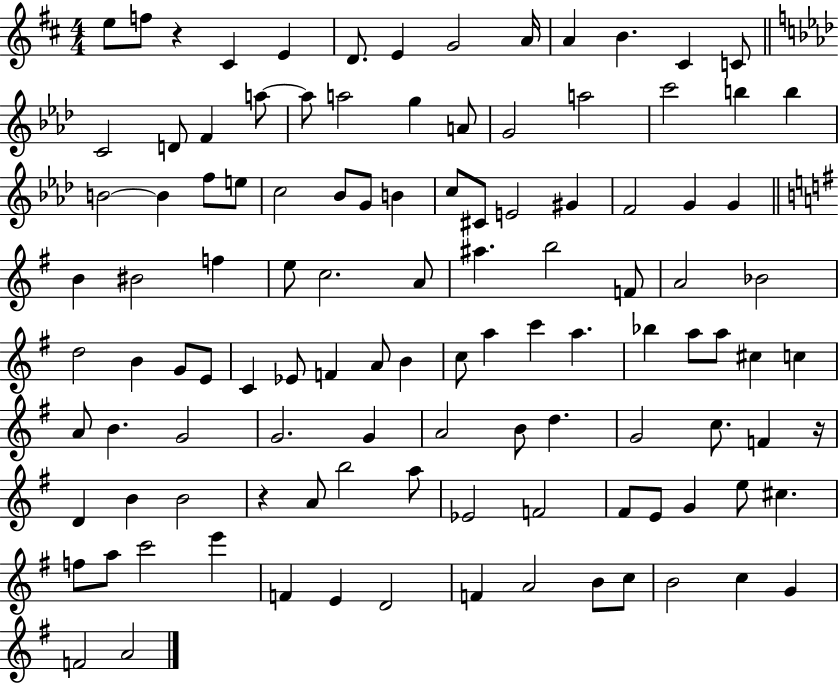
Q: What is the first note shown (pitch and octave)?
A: E5